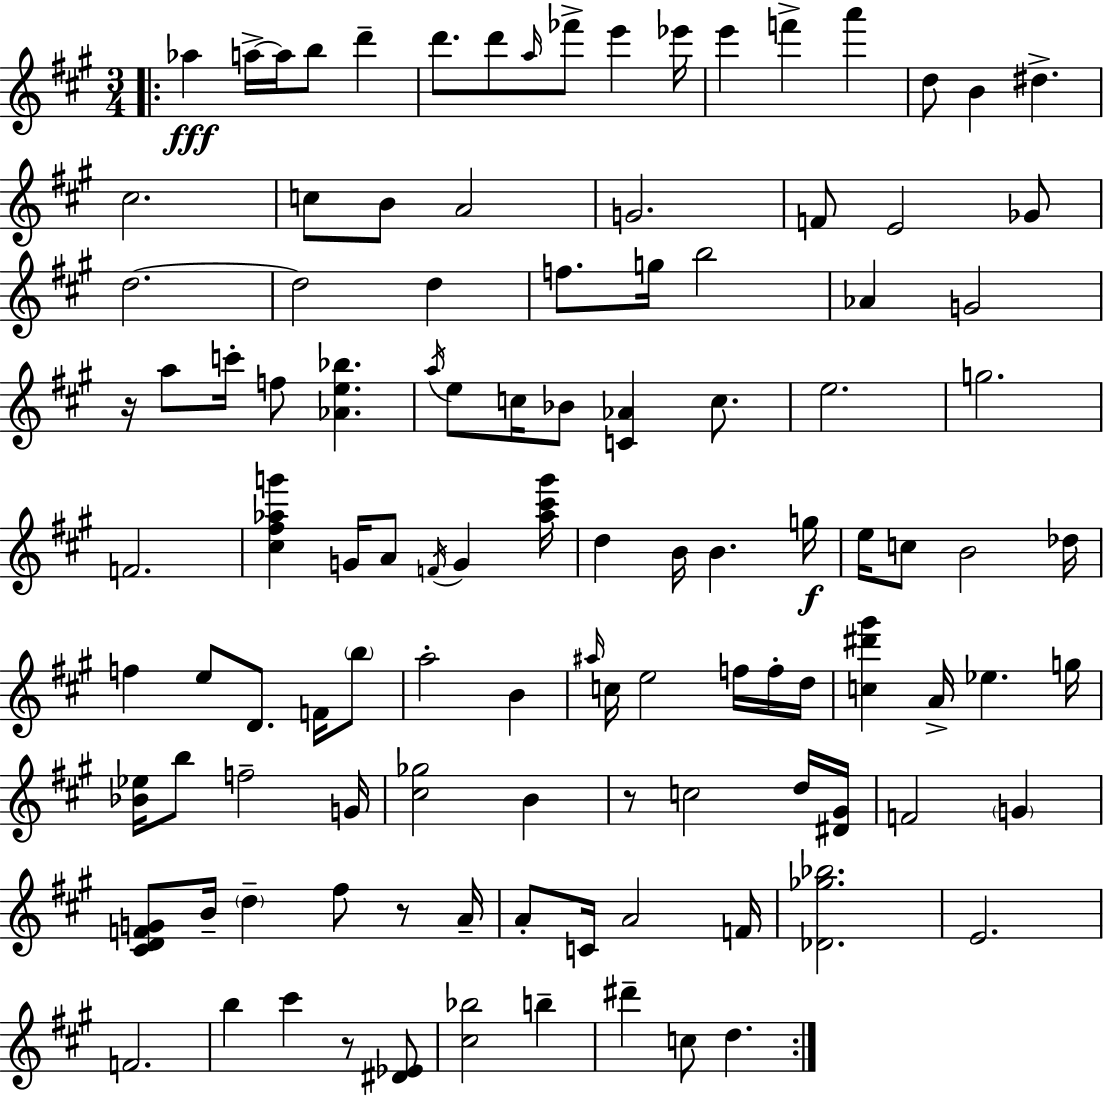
Ab5/q A5/s A5/s B5/e D6/q D6/e. D6/e {A5/s} Fb6/e E6/q Eb6/s E6/q F6/q A6/q D5/e B4/q D#5/q. C#5/h. C5/e B4/e A4/h G4/h. F4/e E4/h Gb4/e D5/h. D5/h D5/q F5/e. G5/s B5/h Ab4/q G4/h R/s A5/e C6/s F5/e [Ab4,E5,Bb5]/q. {A5/s} E5/e C5/s Bb4/e [C4,Ab4]/q C5/e. E5/h. G5/h. F4/h. [C#5,F#5,Ab5,G6]/q G4/s A4/e {F4/s} G4/q [Ab5,C#6,G6]/s D5/q B4/s B4/q. G5/s E5/s C5/e B4/h Db5/s F5/q E5/e D4/e. F4/s B5/e A5/h B4/q {A#5/s} C5/s E5/h F5/s F5/s D5/s [C5,D#6,G#6]/q A4/s Eb5/q. G5/s [Bb4,Eb5]/s B5/e F5/h G4/s [C#5,Gb5]/h B4/q R/e C5/h D5/s [D#4,G#4]/s F4/h G4/q [C#4,D4,F4,G4]/e B4/s D5/q F#5/e R/e A4/s A4/e C4/s A4/h F4/s [Db4,Gb5,Bb5]/h. E4/h. F4/h. B5/q C#6/q R/e [D#4,Eb4]/e [C#5,Bb5]/h B5/q D#6/q C5/e D5/q.